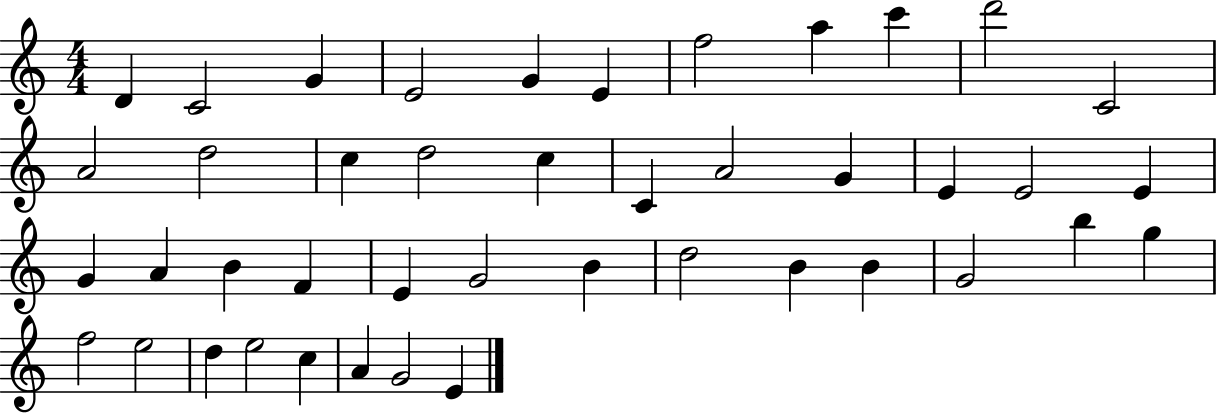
{
  \clef treble
  \numericTimeSignature
  \time 4/4
  \key c \major
  d'4 c'2 g'4 | e'2 g'4 e'4 | f''2 a''4 c'''4 | d'''2 c'2 | \break a'2 d''2 | c''4 d''2 c''4 | c'4 a'2 g'4 | e'4 e'2 e'4 | \break g'4 a'4 b'4 f'4 | e'4 g'2 b'4 | d''2 b'4 b'4 | g'2 b''4 g''4 | \break f''2 e''2 | d''4 e''2 c''4 | a'4 g'2 e'4 | \bar "|."
}